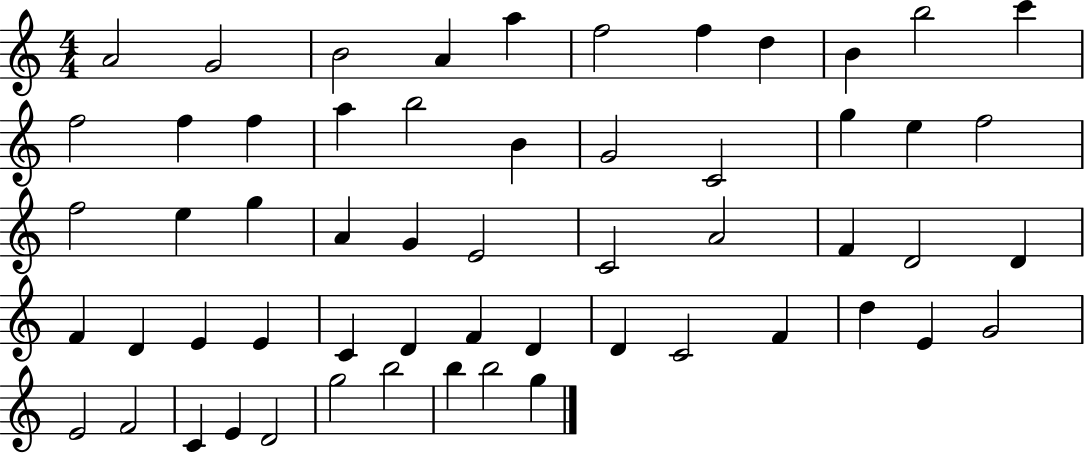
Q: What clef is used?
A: treble